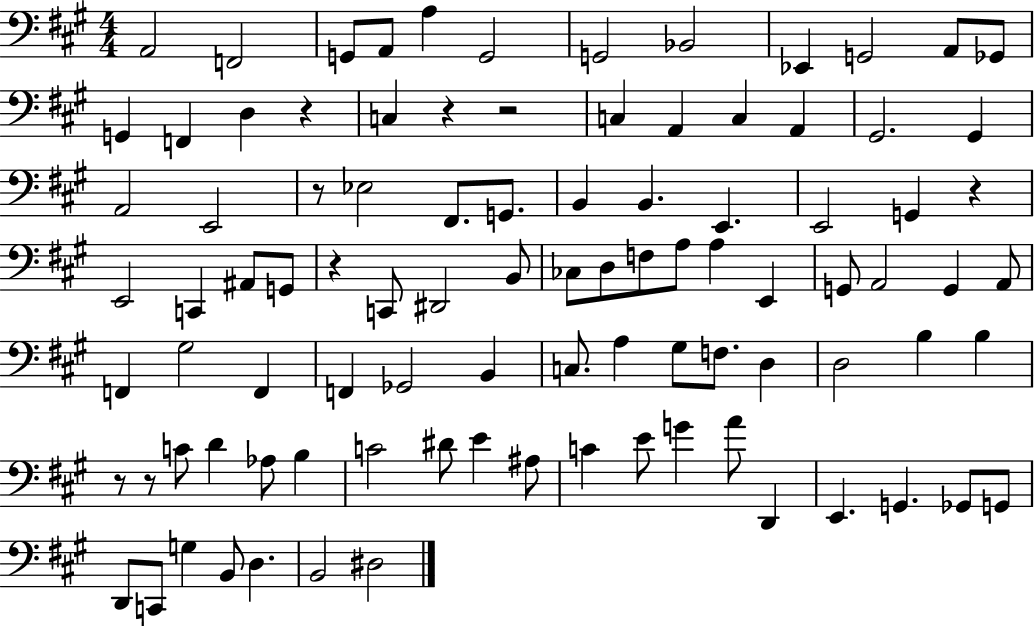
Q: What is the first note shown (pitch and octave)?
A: A2